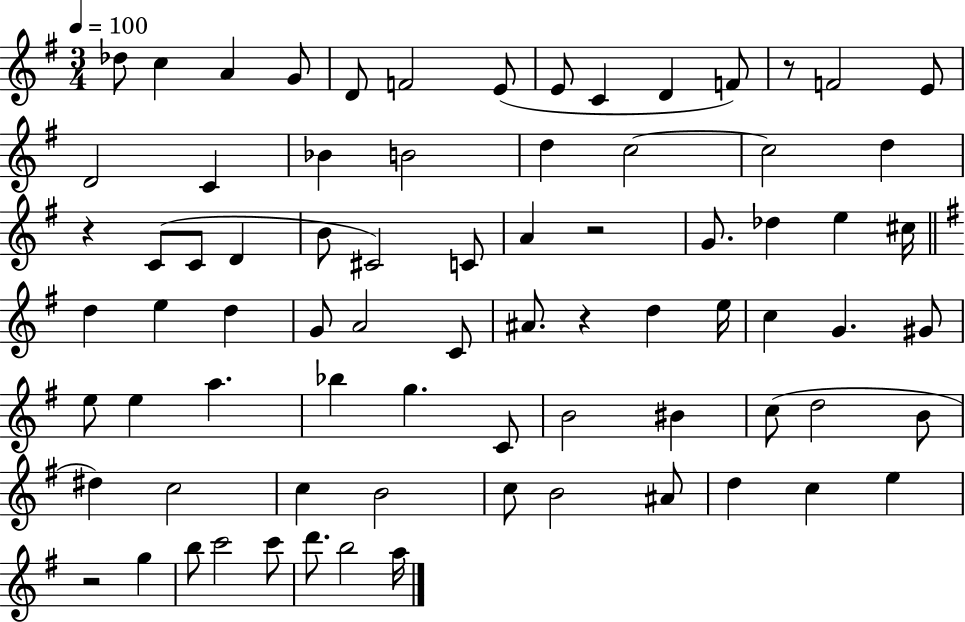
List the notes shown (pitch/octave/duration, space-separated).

Db5/e C5/q A4/q G4/e D4/e F4/h E4/e E4/e C4/q D4/q F4/e R/e F4/h E4/e D4/h C4/q Bb4/q B4/h D5/q C5/h C5/h D5/q R/q C4/e C4/e D4/q B4/e C#4/h C4/e A4/q R/h G4/e. Db5/q E5/q C#5/s D5/q E5/q D5/q G4/e A4/h C4/e A#4/e. R/q D5/q E5/s C5/q G4/q. G#4/e E5/e E5/q A5/q. Bb5/q G5/q. C4/e B4/h B#4/q C5/e D5/h B4/e D#5/q C5/h C5/q B4/h C5/e B4/h A#4/e D5/q C5/q E5/q R/h G5/q B5/e C6/h C6/e D6/e. B5/h A5/s